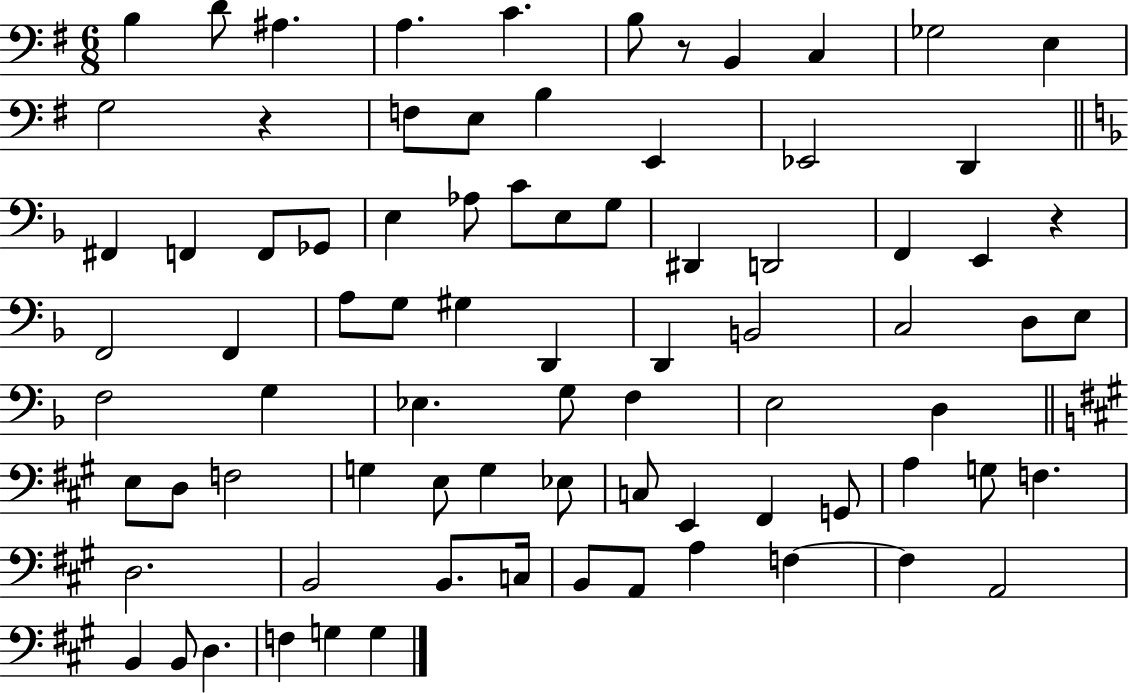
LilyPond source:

{
  \clef bass
  \numericTimeSignature
  \time 6/8
  \key g \major
  b4 d'8 ais4. | a4. c'4. | b8 r8 b,4 c4 | ges2 e4 | \break g2 r4 | f8 e8 b4 e,4 | ees,2 d,4 | \bar "||" \break \key d \minor fis,4 f,4 f,8 ges,8 | e4 aes8 c'8 e8 g8 | dis,4 d,2 | f,4 e,4 r4 | \break f,2 f,4 | a8 g8 gis4 d,4 | d,4 b,2 | c2 d8 e8 | \break f2 g4 | ees4. g8 f4 | e2 d4 | \bar "||" \break \key a \major e8 d8 f2 | g4 e8 g4 ees8 | c8 e,4 fis,4 g,8 | a4 g8 f4. | \break d2. | b,2 b,8. c16 | b,8 a,8 a4 f4~ | f4 a,2 | \break b,4 b,8 d4. | f4 g4 g4 | \bar "|."
}